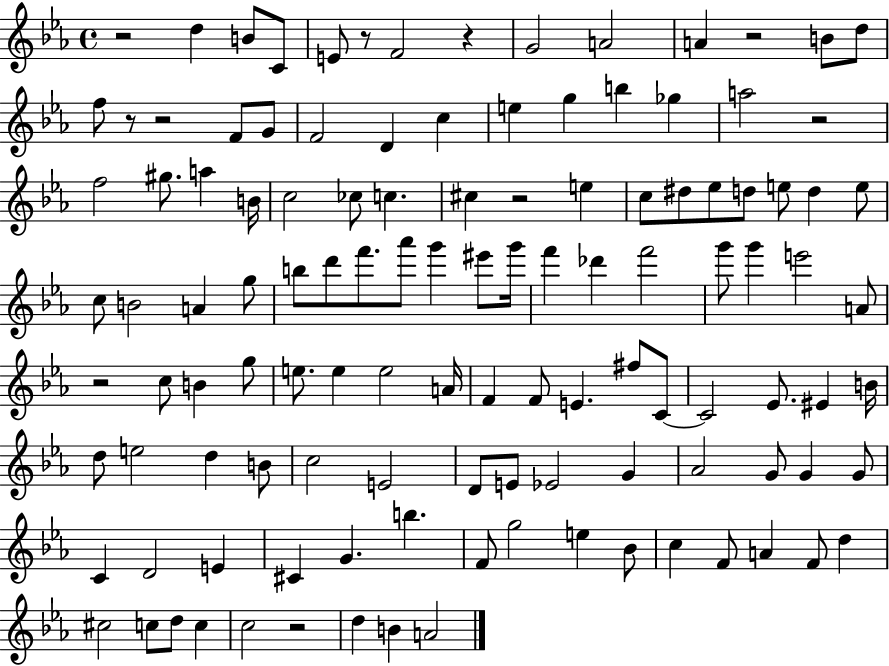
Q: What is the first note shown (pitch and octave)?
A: D5